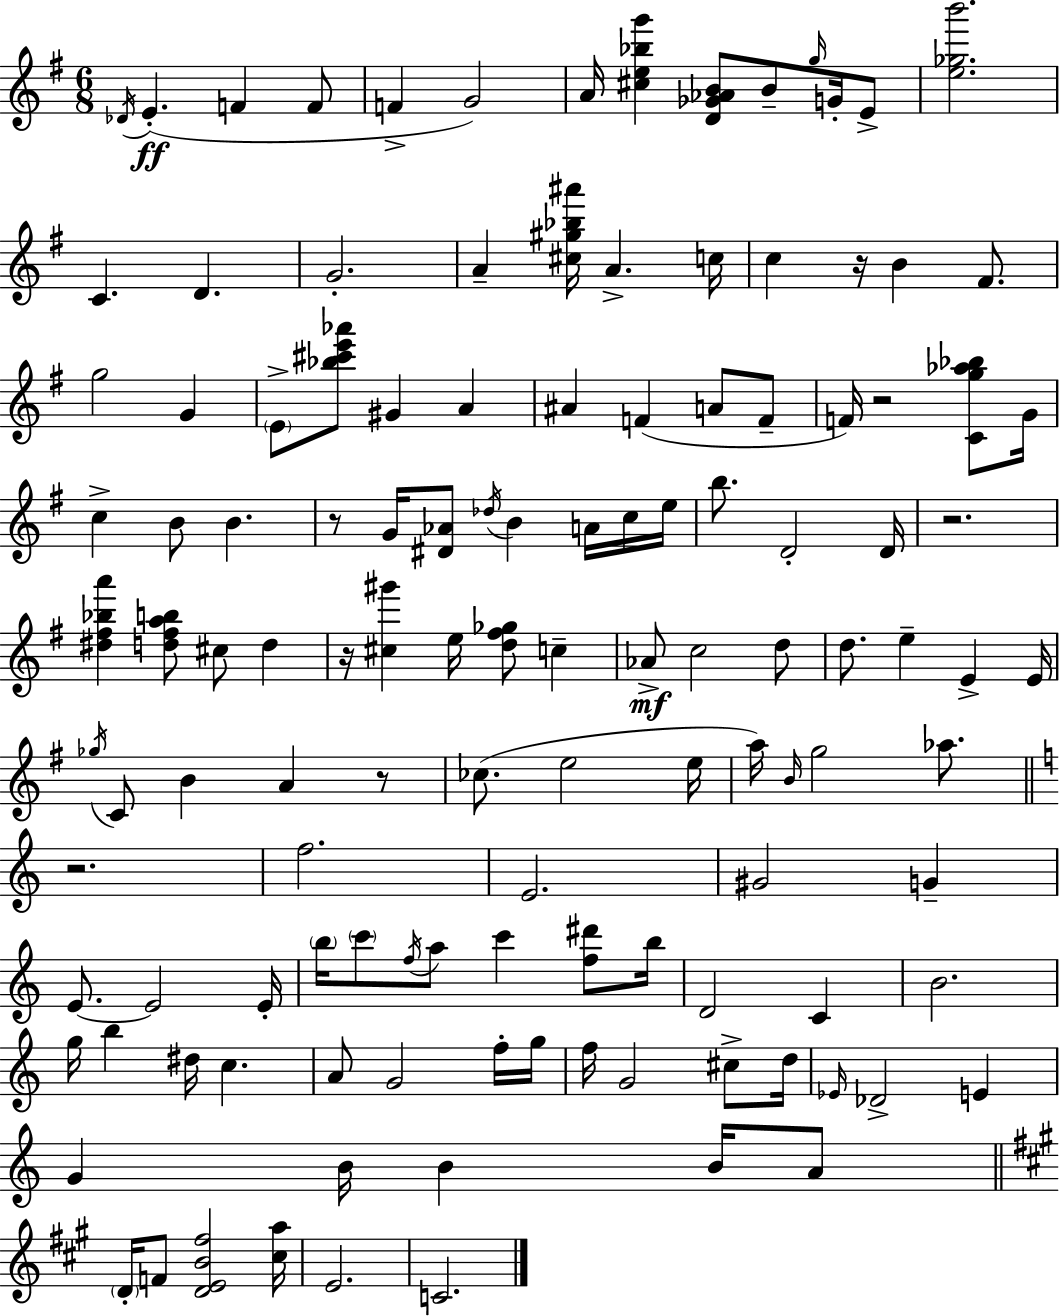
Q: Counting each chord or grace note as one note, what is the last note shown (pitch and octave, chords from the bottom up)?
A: C4